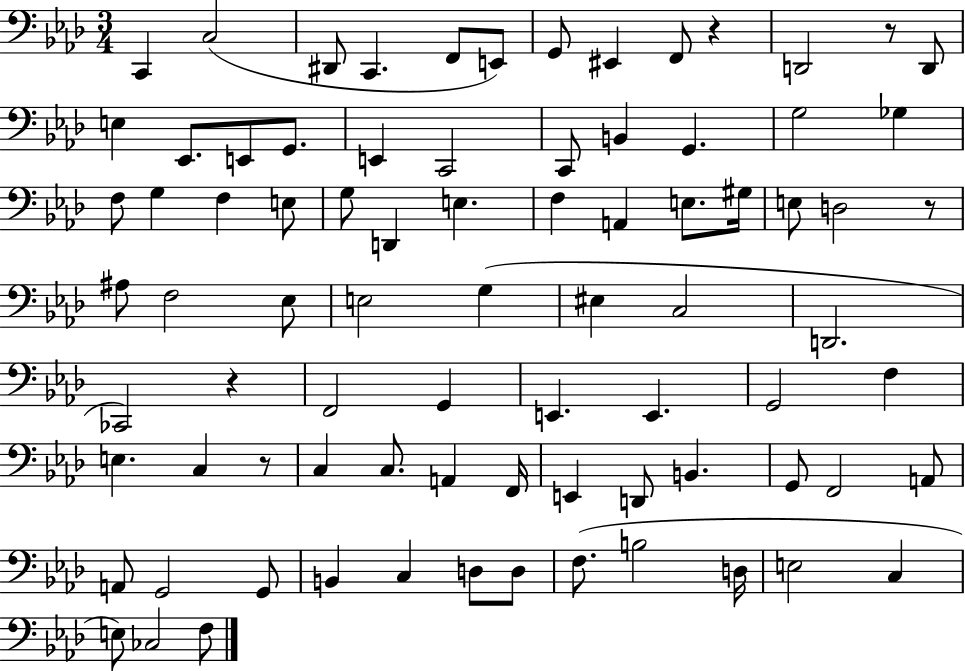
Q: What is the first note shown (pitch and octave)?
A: C2